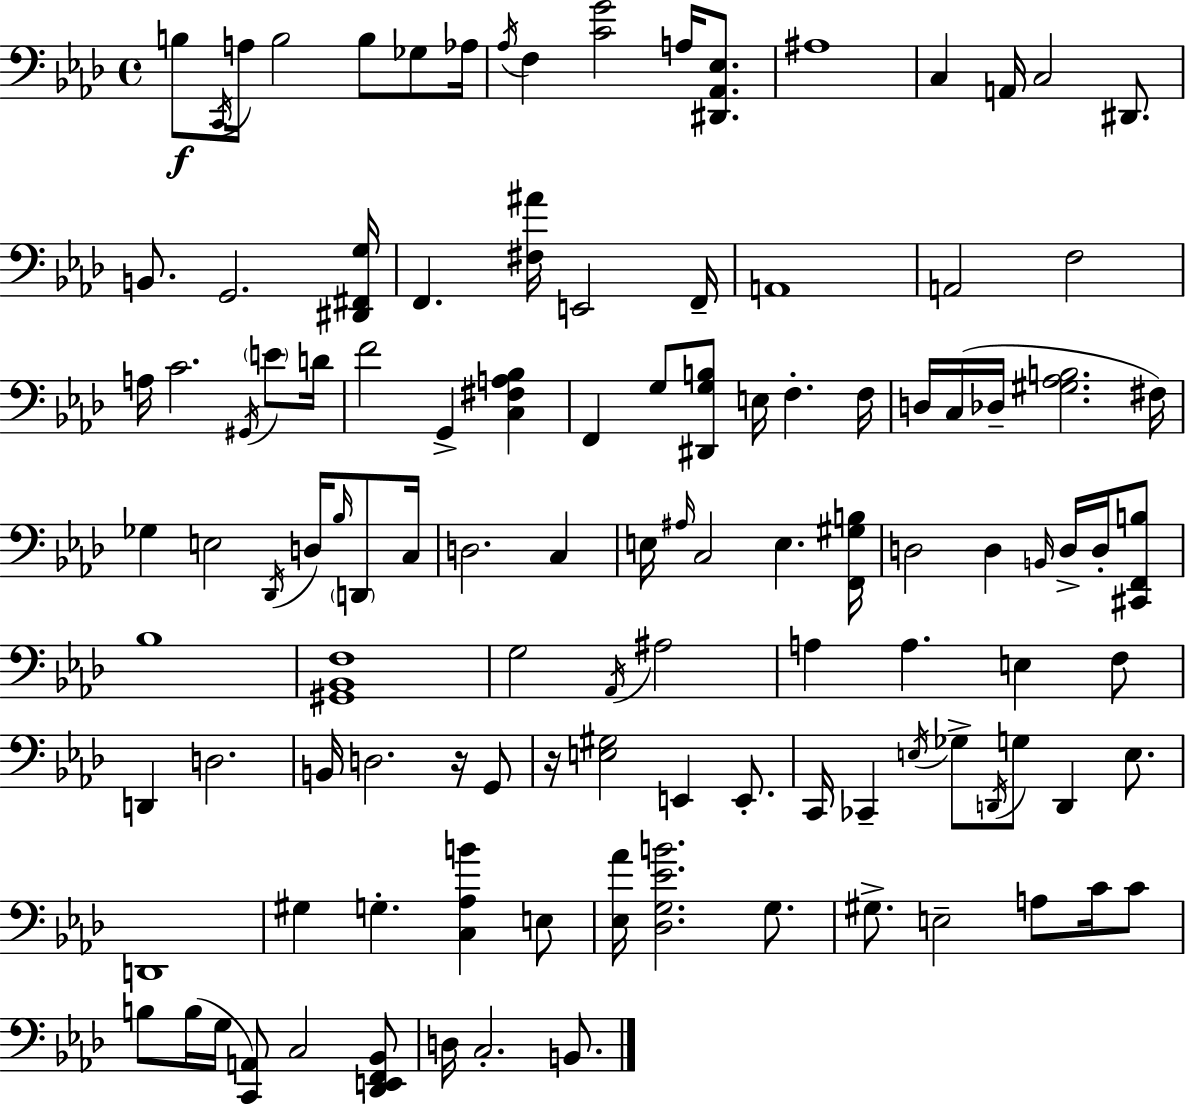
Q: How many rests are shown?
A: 2